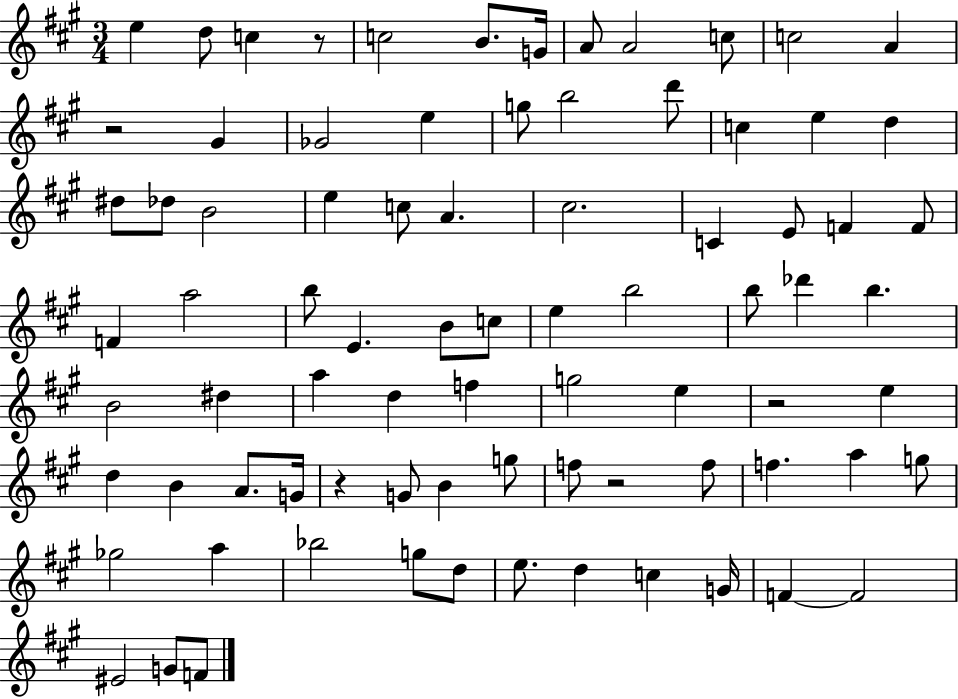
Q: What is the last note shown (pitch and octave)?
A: F4